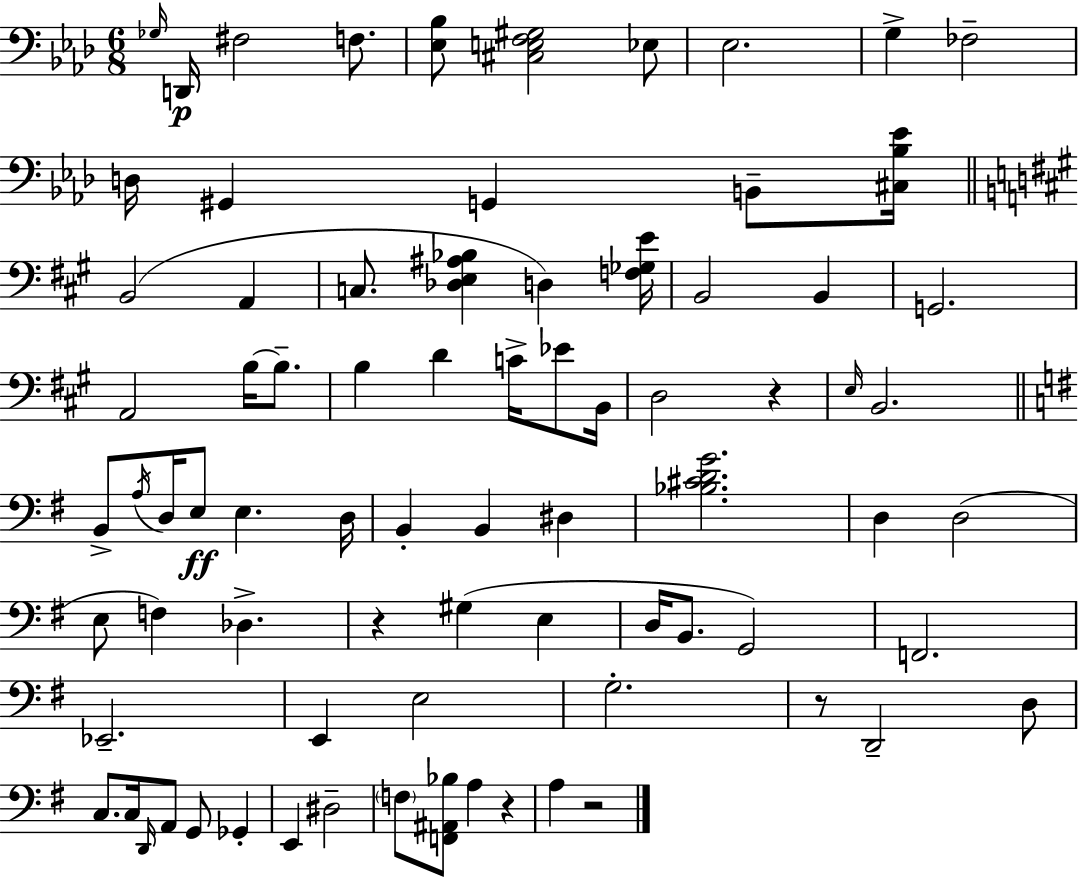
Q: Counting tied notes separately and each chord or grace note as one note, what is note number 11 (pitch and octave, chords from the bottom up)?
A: D3